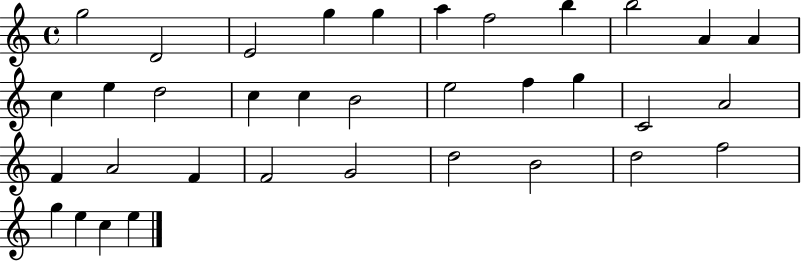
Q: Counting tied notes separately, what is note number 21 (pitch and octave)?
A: C4